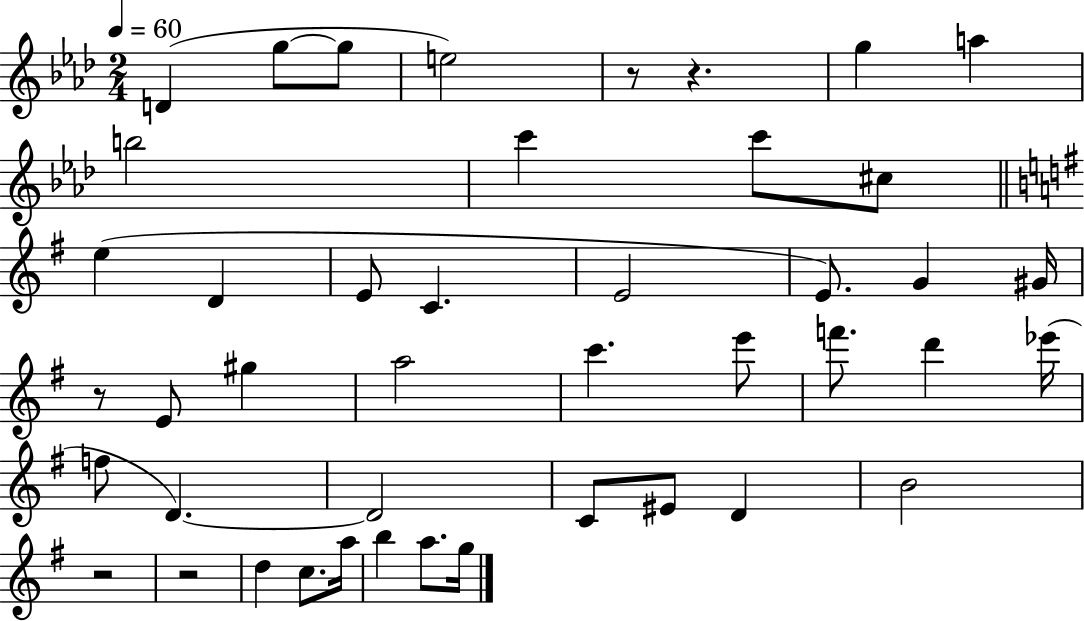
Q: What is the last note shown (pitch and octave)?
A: G5